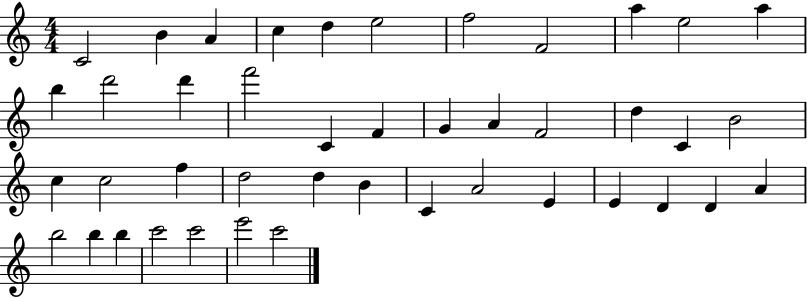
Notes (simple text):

C4/h B4/q A4/q C5/q D5/q E5/h F5/h F4/h A5/q E5/h A5/q B5/q D6/h D6/q F6/h C4/q F4/q G4/q A4/q F4/h D5/q C4/q B4/h C5/q C5/h F5/q D5/h D5/q B4/q C4/q A4/h E4/q E4/q D4/q D4/q A4/q B5/h B5/q B5/q C6/h C6/h E6/h C6/h